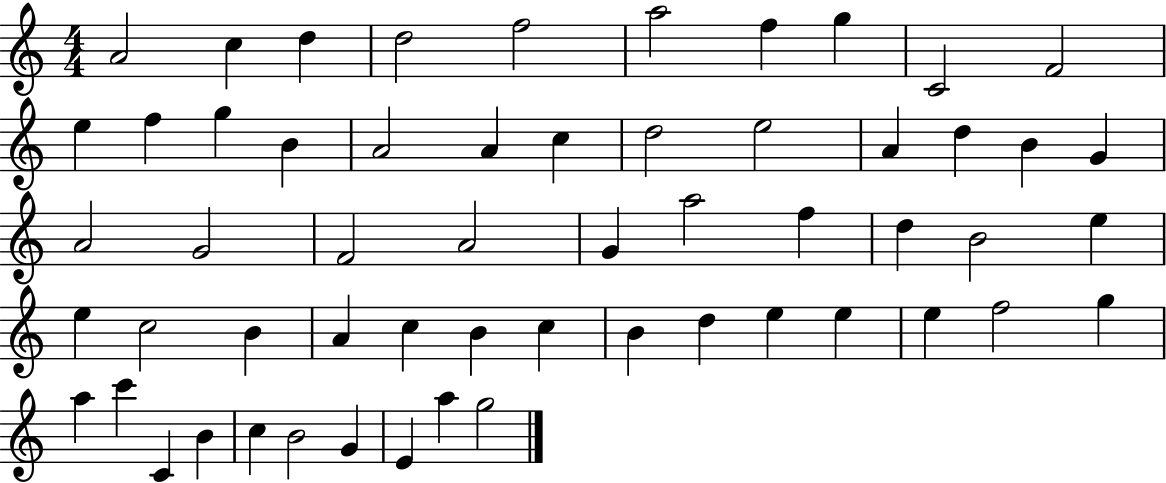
X:1
T:
M:4/4
L:1/8
K:C
A4 c2 d2 | d4 f4 | a4 f2 g2 | C4 F4 |
e2 f2 g2 B2 | A4 A2 c2 | d4 e4 | A2 d2 B2 G2 |
A4 G4 | F4 A4 | G2 a4 f2 | d2 B4 e2 |
e2 c4 B2 | A2 c2 B2 c2 | B2 d2 e2 e2 | e2 f4 g2 |
a2 c'2 C2 B2 | c2 B4 G2 | E2 a2 g4 |]